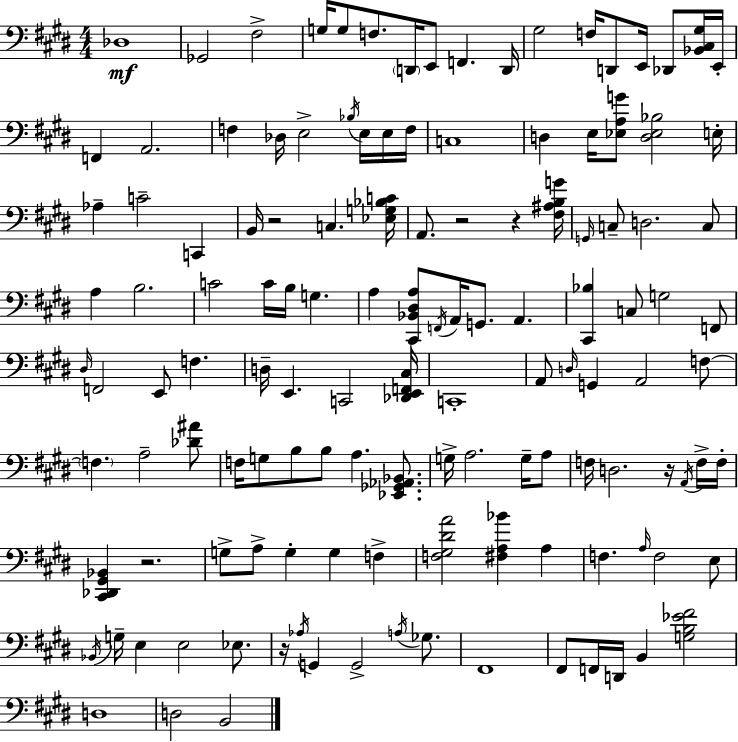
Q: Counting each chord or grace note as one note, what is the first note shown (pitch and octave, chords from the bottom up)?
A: Db3